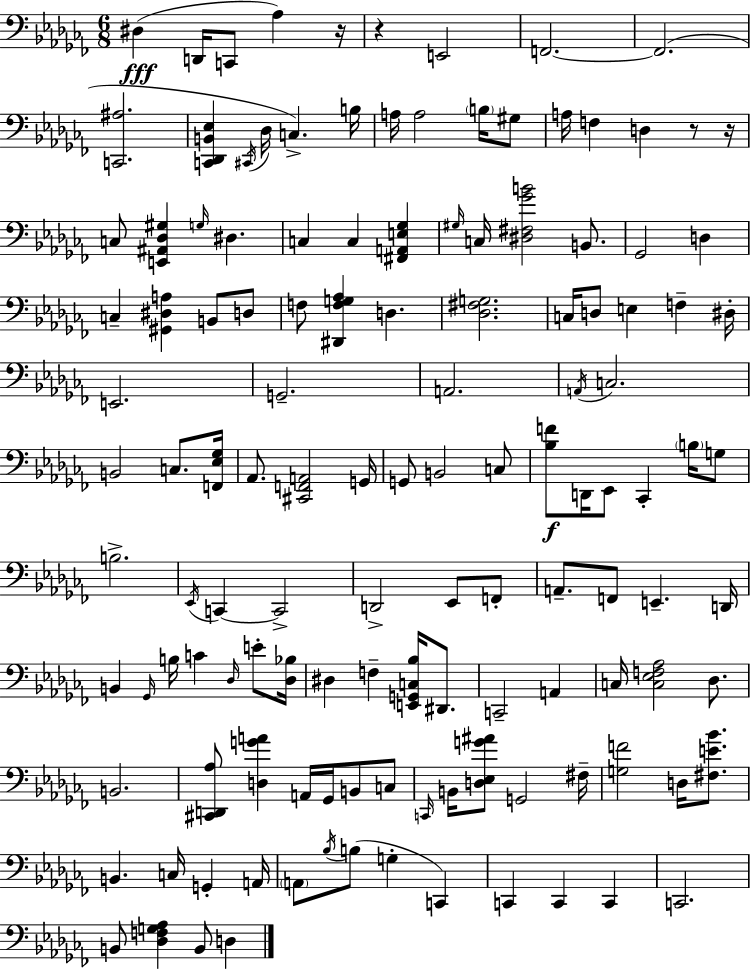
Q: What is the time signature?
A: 6/8